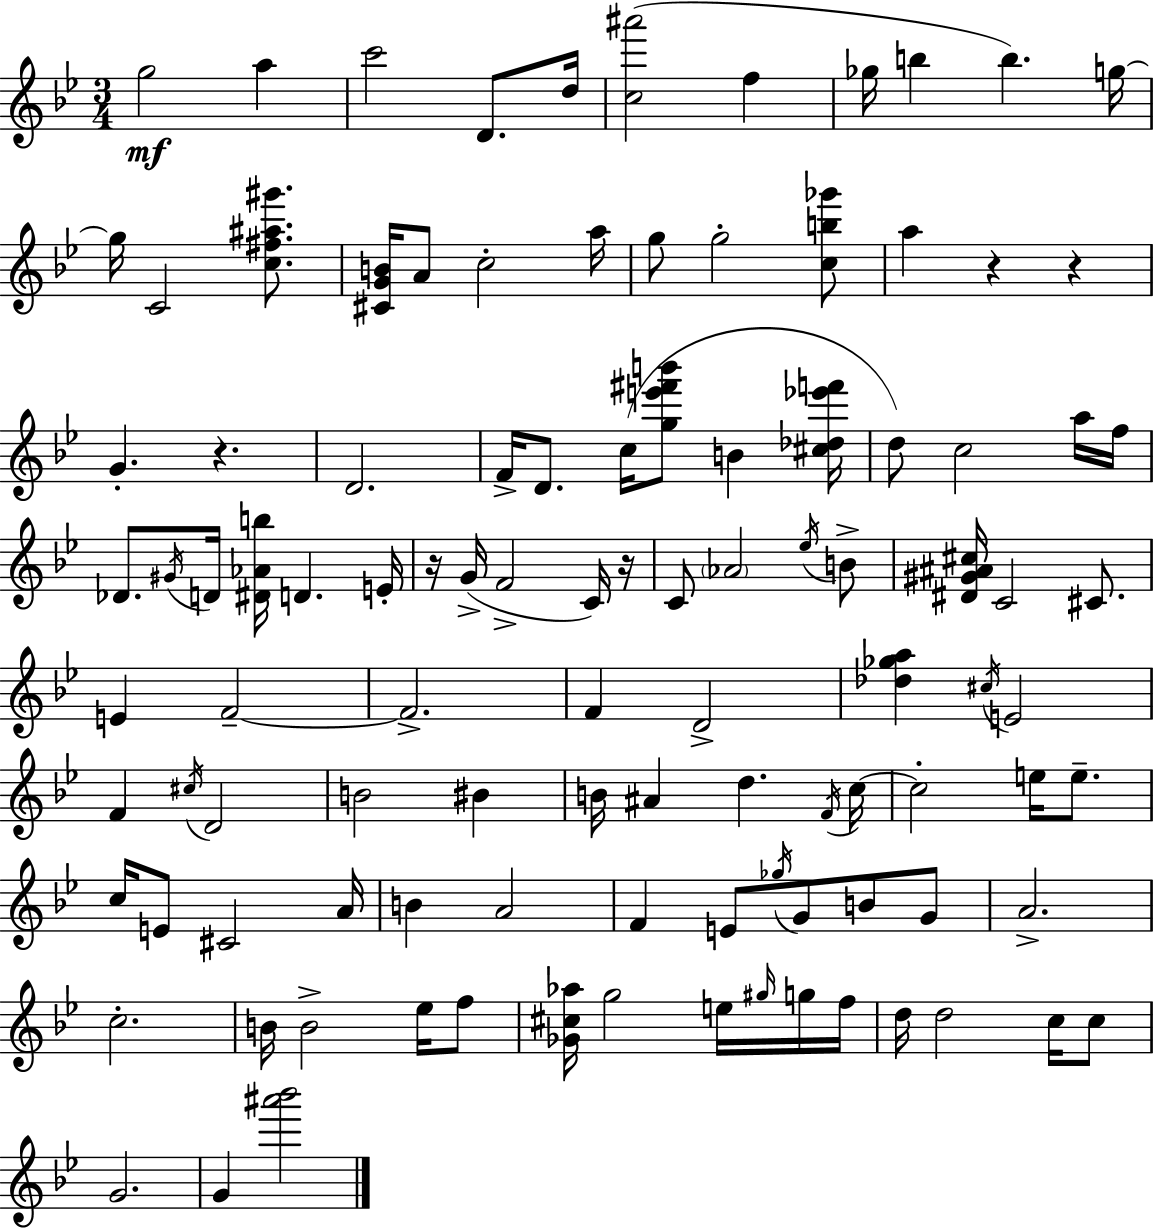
{
  \clef treble
  \numericTimeSignature
  \time 3/4
  \key g \minor
  g''2\mf a''4 | c'''2 d'8. d''16 | <c'' ais'''>2( f''4 | ges''16 b''4 b''4.) g''16~ | \break g''16 c'2 <c'' fis'' ais'' gis'''>8. | <cis' g' b'>16 a'8 c''2-. a''16 | g''8 g''2-. <c'' b'' ges'''>8 | a''4 r4 r4 | \break g'4.-. r4. | d'2. | f'16-> d'8. c''16( <g'' e''' fis''' b'''>8 b'4 <cis'' des'' ees''' f'''>16 | d''8) c''2 a''16 f''16 | \break des'8. \acciaccatura { gis'16 } d'16 <dis' aes' b''>16 d'4. e'16-. | r16 g'16->( f'2-> c'16) r16 | c'8 \parenthesize aes'2 \acciaccatura { ees''16 } b'8-> | <dis' gis' ais' cis''>16 c'2 cis'8. | \break e'4 f'2--~ | f'2.-> | f'4 d'2-> | <des'' ges'' a''>4 \acciaccatura { cis''16 } e'2 | \break f'4 \acciaccatura { cis''16 } d'2 | b'2 bis'4 | b'16 ais'4 d''4. \acciaccatura { f'16 } c''16~ | c''2-. e''16 e''8.-- | \break c''16 e'8 cis'2 a'16 | b'4 a'2 | f'4 e'8 \acciaccatura { ges''16 } g'8 b'8 g'8 | a'2.-> | \break c''2.-. | b'16 b'2-> ees''16 f''8 | <ges' cis'' aes''>16 g''2 e''16 \grace { gis''16 } g''16 f''16 | d''16 d''2 c''16 c''8 | \break g'2. | g'4 <ais''' bes'''>2 | \bar "|."
}